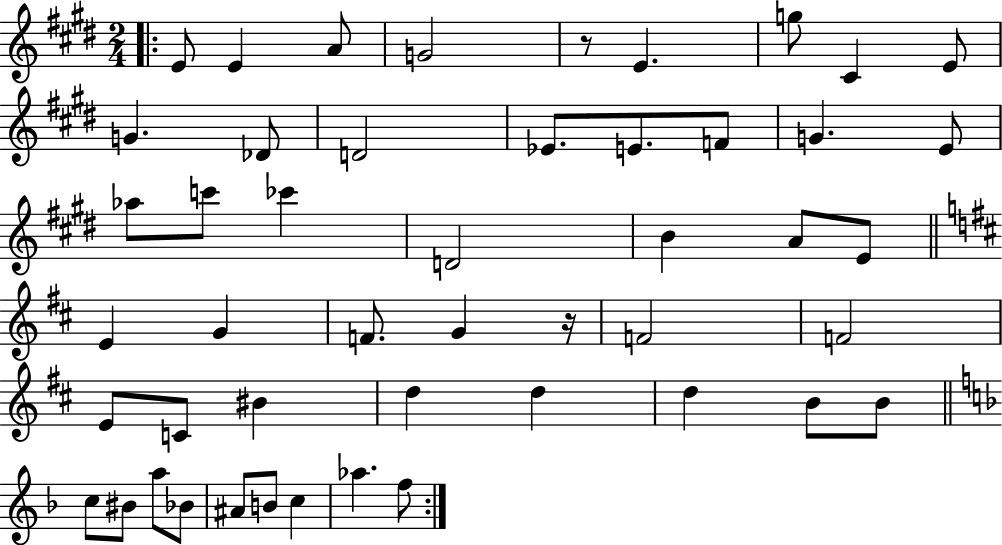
{
  \clef treble
  \numericTimeSignature
  \time 2/4
  \key e \major
  \repeat volta 2 { \bar ".|:" e'8 e'4 a'8 | g'2 | r8 e'4. | g''8 cis'4 e'8 | \break g'4. des'8 | d'2 | ees'8. e'8. f'8 | g'4. e'8 | \break aes''8 c'''8 ces'''4 | d'2 | b'4 a'8 e'8 | \bar "||" \break \key d \major e'4 g'4 | f'8. g'4 r16 | f'2 | f'2 | \break e'8 c'8 bis'4 | d''4 d''4 | d''4 b'8 b'8 | \bar "||" \break \key f \major c''8 bis'8 a''8 bes'8 | ais'8 b'8 c''4 | aes''4. f''8 | }
}